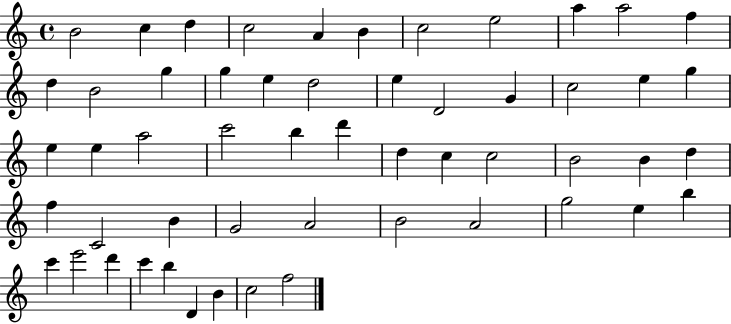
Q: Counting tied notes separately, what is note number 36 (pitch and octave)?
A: F5